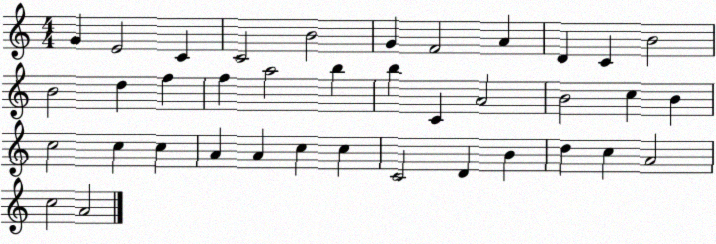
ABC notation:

X:1
T:
M:4/4
L:1/8
K:C
G2 E4 C2 | C4 B4 | G2 F4 A2 | D2 C2 B4 |
B4 d2 f2 | f2 a4 b2 | b2 C2 A4 | B4 c2 B2 |
c4 c2 c2 | A2 A2 c2 c2 | C4 D2 B2 | d2 c2 A4 |
c4 A4 |]